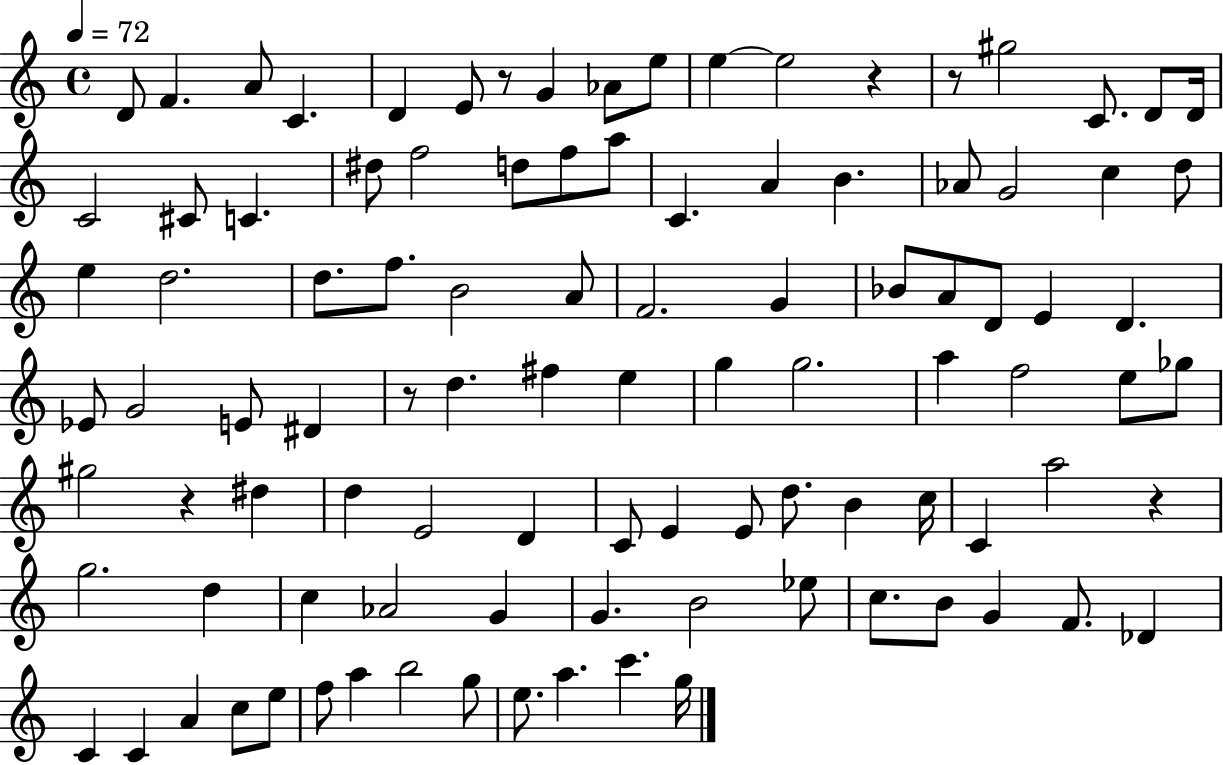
{
  \clef treble
  \time 4/4
  \defaultTimeSignature
  \key c \major
  \tempo 4 = 72
  d'8 f'4. a'8 c'4. | d'4 e'8 r8 g'4 aes'8 e''8 | e''4~ e''2 r4 | r8 gis''2 c'8. d'8 d'16 | \break c'2 cis'8 c'4. | dis''8 f''2 d''8 f''8 a''8 | c'4. a'4 b'4. | aes'8 g'2 c''4 d''8 | \break e''4 d''2. | d''8. f''8. b'2 a'8 | f'2. g'4 | bes'8 a'8 d'8 e'4 d'4. | \break ees'8 g'2 e'8 dis'4 | r8 d''4. fis''4 e''4 | g''4 g''2. | a''4 f''2 e''8 ges''8 | \break gis''2 r4 dis''4 | d''4 e'2 d'4 | c'8 e'4 e'8 d''8. b'4 c''16 | c'4 a''2 r4 | \break g''2. d''4 | c''4 aes'2 g'4 | g'4. b'2 ees''8 | c''8. b'8 g'4 f'8. des'4 | \break c'4 c'4 a'4 c''8 e''8 | f''8 a''4 b''2 g''8 | e''8. a''4. c'''4. g''16 | \bar "|."
}